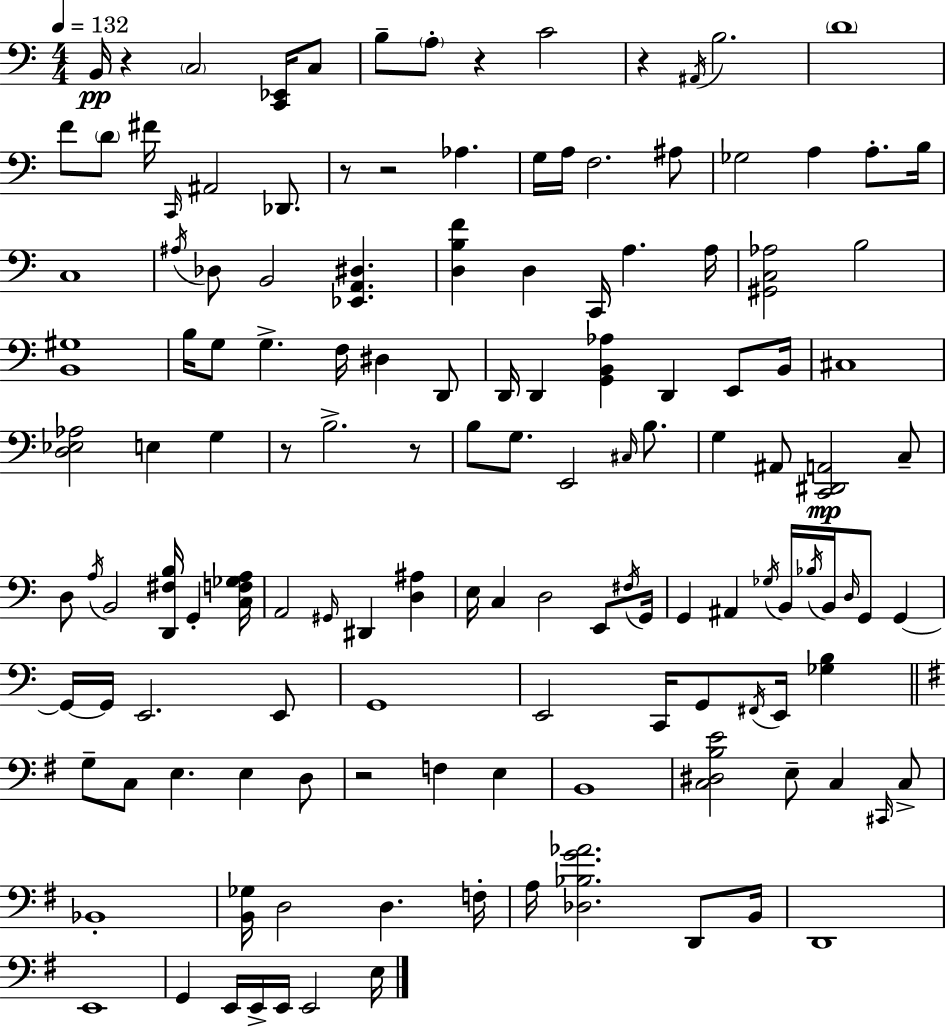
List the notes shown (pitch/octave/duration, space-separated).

B2/s R/q C3/h [C2,Eb2]/s C3/e B3/e A3/e R/q C4/h R/q {A#2/s} B3/h. D4/w F4/e D4/e F#4/s {C2/s} A#2/h Db2/e. R/e R/h Ab3/q. G3/s A3/s F3/h. A#3/e Gb3/h A3/q A3/e. B3/s C3/w {A#3/s} Db3/e B2/h [Eb2,A2,D#3]/q. [D3,B3,F4]/q D3/q C2/s A3/q. A3/s [G#2,C3,Ab3]/h B3/h [B2,G#3]/w B3/s G3/e G3/q. F3/s D#3/q D2/e D2/s D2/q [G2,B2,Ab3]/q D2/q E2/e B2/s C#3/w [D3,Eb3,Ab3]/h E3/q G3/q R/e B3/h. R/e B3/e G3/e. E2/h {C#3/s} B3/e. G3/q A#2/e [C2,D#2,A2]/h C3/e D3/e {A3/s} B2/h [D2,F#3,B3]/s G2/q [C3,F3,Gb3,A3]/s A2/h {G#2/s} D#2/q [D3,A#3]/q E3/s C3/q D3/h E2/e {F#3/s} G2/s G2/q A#2/q {Gb3/s} B2/s {Bb3/s} B2/s {D3/s} G2/e G2/q G2/s G2/s E2/h. E2/e G2/w E2/h C2/s G2/e {F#2/s} E2/s [Gb3,B3]/q G3/e C3/e E3/q. E3/q D3/e R/h F3/q E3/q B2/w [C3,D#3,B3,E4]/h E3/e C3/q {C#2/s} C3/e Bb2/w [B2,Gb3]/s D3/h D3/q. F3/s A3/s [Db3,Bb3,G4,Ab4]/h. D2/e B2/s D2/w E2/w G2/q E2/s E2/s E2/s E2/h E3/s